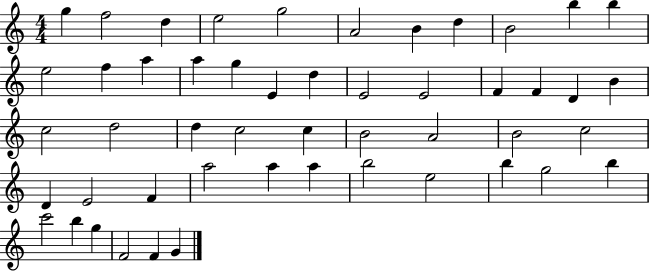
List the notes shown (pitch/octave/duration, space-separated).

G5/q F5/h D5/q E5/h G5/h A4/h B4/q D5/q B4/h B5/q B5/q E5/h F5/q A5/q A5/q G5/q E4/q D5/q E4/h E4/h F4/q F4/q D4/q B4/q C5/h D5/h D5/q C5/h C5/q B4/h A4/h B4/h C5/h D4/q E4/h F4/q A5/h A5/q A5/q B5/h E5/h B5/q G5/h B5/q C6/h B5/q G5/q F4/h F4/q G4/q